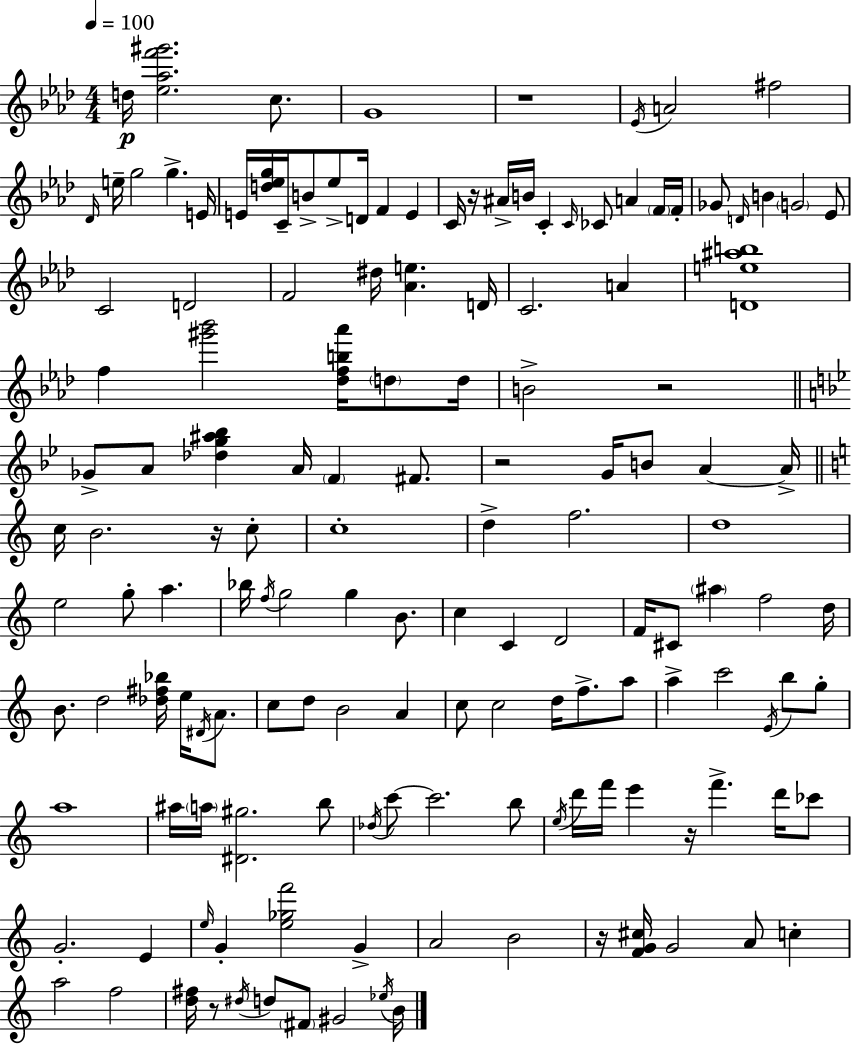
X:1
T:
M:4/4
L:1/8
Q:1/4=100
K:Fm
!p!=d/2 [eaf'^g']6 c3/2 | G8 | z8 | {/E/2} =A4 ^f4 |
{D/2} !tenuto!=e/2 g4 !accent!g3 =E/2 | =E/2 [=d_eg]/2 !tenuto!C/2 !accent!=B !accent!_e =D/2 F2 =E2 | C/2 z/2 !accent!^A/2 =B/2 .C2 {C/2} _C =A2 F/2 .F/2 | _G {=D/2} =B2 =G4 E |
C4 =D4 | F4 ^d/2 [A=e]3 =D/2 | C6 =A2 | [=D=e^a=b]8 |
f2 [^g'b']4 [df=ba']/2 =d =d/2 | !accent!=B4 z4 ||
K:Bb
!accent!_G A [_d=g^ab]2 =A/2 F2 ^F3/2 | z4 G/2 =B A2- !accent!A/2 ||
K:C
c/2 B6 z/2 .c | .c8 | !accent!d2 f6 | d8 |
e4 .g a3 | _b/2 {/f/2} g4 g2 =B3/2 | c2 C2 D4 | F/2 ^C ^a2 f4 d/2 |
B3/2 d4 [_d^f_b]/2 e/2 {/^D/2} A3/2 | c d B4 A2 | c c4 d/2 !accent!f3/2 a | !accent!a2 c'4 {/E/2} b .g |
a8 | ^a/2 =a/2 [^D^g]6 b | {/_d/2} c'- c'6 b | {/e/2} d'/2 f'/2 e'2 z/2 !accent!f'3 d'/2 _c' |
.G6 E2 | {e/2} .G2 [e_gf']4 !accent!=G2 | A4 B4 | z/2 [FG^c]/2 G4 A .=c2 |
a4 f4 | [d^f]/2 z {/^d/2} =d ^F ^G4 {/_e/2} B/2 |]